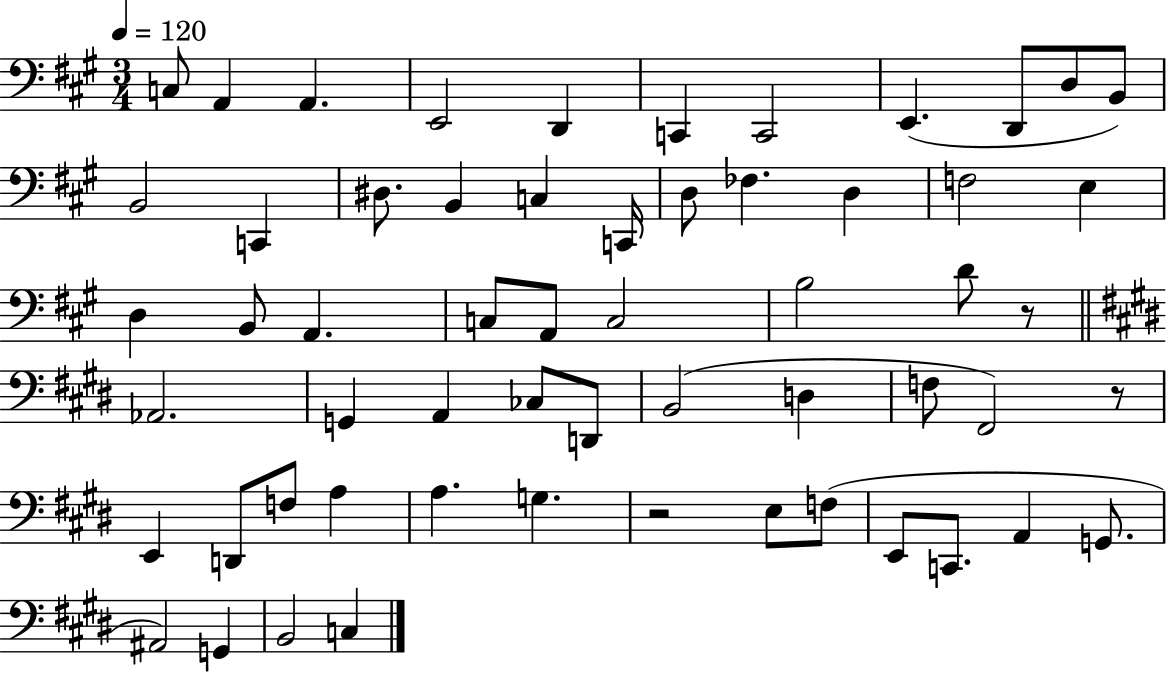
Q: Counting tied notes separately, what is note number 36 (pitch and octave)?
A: B2